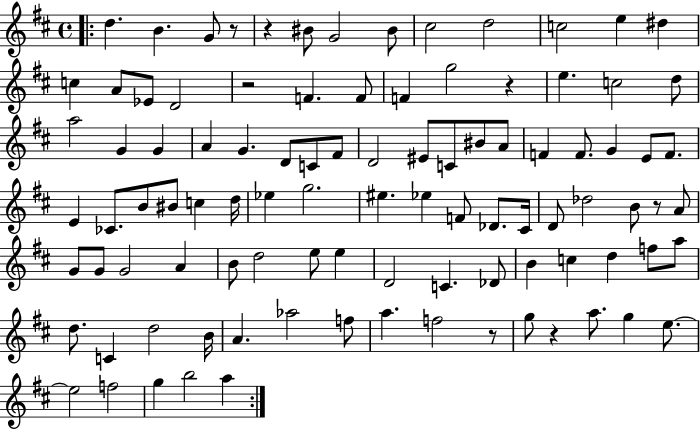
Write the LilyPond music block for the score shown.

{
  \clef treble
  \time 4/4
  \defaultTimeSignature
  \key d \major
  \repeat volta 2 { \bar ".|:" d''4. b'4. g'8 r8 | r4 bis'8 g'2 bis'8 | cis''2 d''2 | c''2 e''4 dis''4 | \break c''4 a'8 ees'8 d'2 | r2 f'4. f'8 | f'4 g''2 r4 | e''4. c''2 d''8 | \break a''2 g'4 g'4 | a'4 g'4. d'8 c'8 fis'8 | d'2 eis'8 c'8 bis'8 a'8 | f'4 f'8. g'4 e'8 f'8. | \break e'4 ces'8. b'8 bis'8 c''4 d''16 | ees''4 g''2. | eis''4. ees''4 f'8 des'8. cis'16 | d'8 des''2 b'8 r8 a'8 | \break g'8 g'8 g'2 a'4 | b'8 d''2 e''8 e''4 | d'2 c'4. des'8 | b'4 c''4 d''4 f''8 a''8 | \break d''8. c'4 d''2 b'16 | a'4. aes''2 f''8 | a''4. f''2 r8 | g''8 r4 a''8. g''4 e''8.~ | \break e''2 f''2 | g''4 b''2 a''4 | }
}